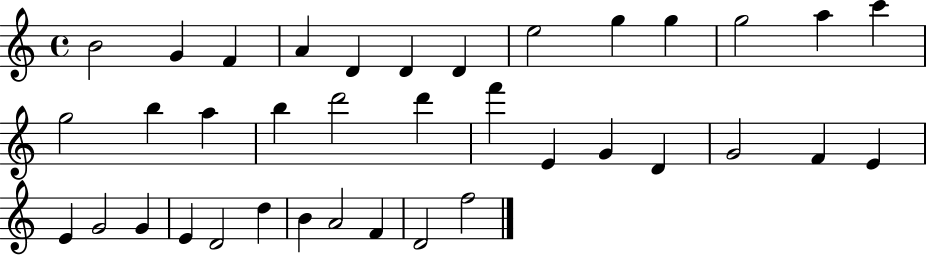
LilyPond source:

{
  \clef treble
  \time 4/4
  \defaultTimeSignature
  \key c \major
  b'2 g'4 f'4 | a'4 d'4 d'4 d'4 | e''2 g''4 g''4 | g''2 a''4 c'''4 | \break g''2 b''4 a''4 | b''4 d'''2 d'''4 | f'''4 e'4 g'4 d'4 | g'2 f'4 e'4 | \break e'4 g'2 g'4 | e'4 d'2 d''4 | b'4 a'2 f'4 | d'2 f''2 | \break \bar "|."
}